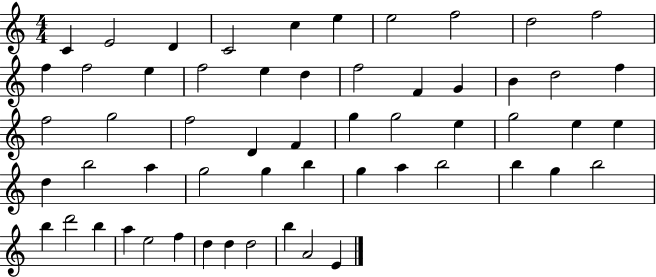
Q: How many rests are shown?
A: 0